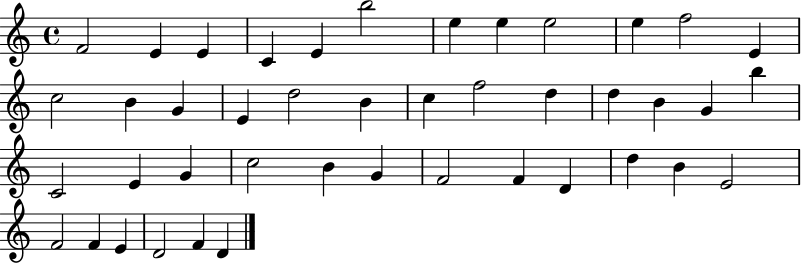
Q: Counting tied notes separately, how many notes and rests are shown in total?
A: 43